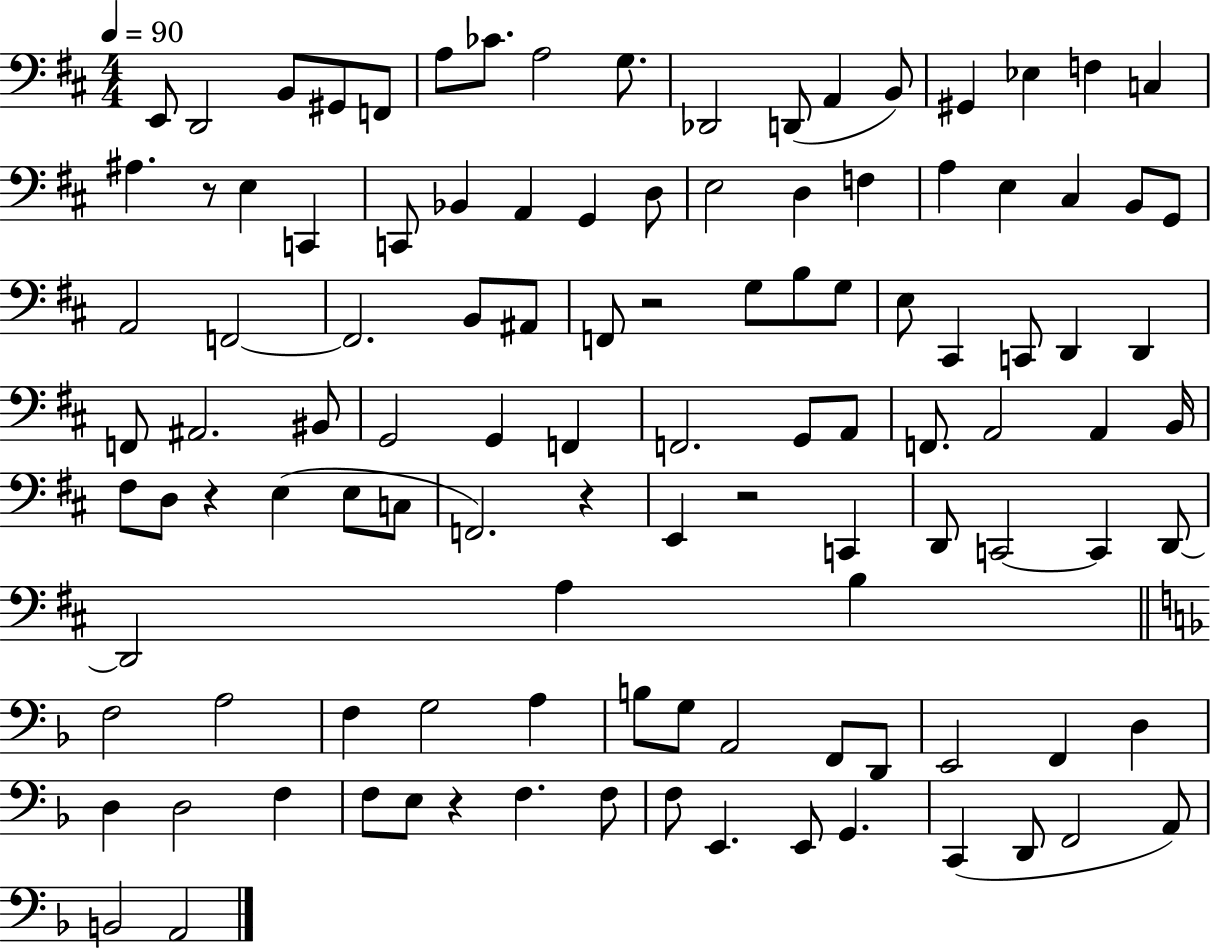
{
  \clef bass
  \numericTimeSignature
  \time 4/4
  \key d \major
  \tempo 4 = 90
  e,8 d,2 b,8 gis,8 f,8 | a8 ces'8. a2 g8. | des,2 d,8( a,4 b,8) | gis,4 ees4 f4 c4 | \break ais4. r8 e4 c,4 | c,8 bes,4 a,4 g,4 d8 | e2 d4 f4 | a4 e4 cis4 b,8 g,8 | \break a,2 f,2~ | f,2. b,8 ais,8 | f,8 r2 g8 b8 g8 | e8 cis,4 c,8 d,4 d,4 | \break f,8 ais,2. bis,8 | g,2 g,4 f,4 | f,2. g,8 a,8 | f,8. a,2 a,4 b,16 | \break fis8 d8 r4 e4( e8 c8 | f,2.) r4 | e,4 r2 c,4 | d,8 c,2~ c,4 d,8~ | \break d,2 a4 b4 | \bar "||" \break \key f \major f2 a2 | f4 g2 a4 | b8 g8 a,2 f,8 d,8 | e,2 f,4 d4 | \break d4 d2 f4 | f8 e8 r4 f4. f8 | f8 e,4. e,8 g,4. | c,4( d,8 f,2 a,8) | \break b,2 a,2 | \bar "|."
}